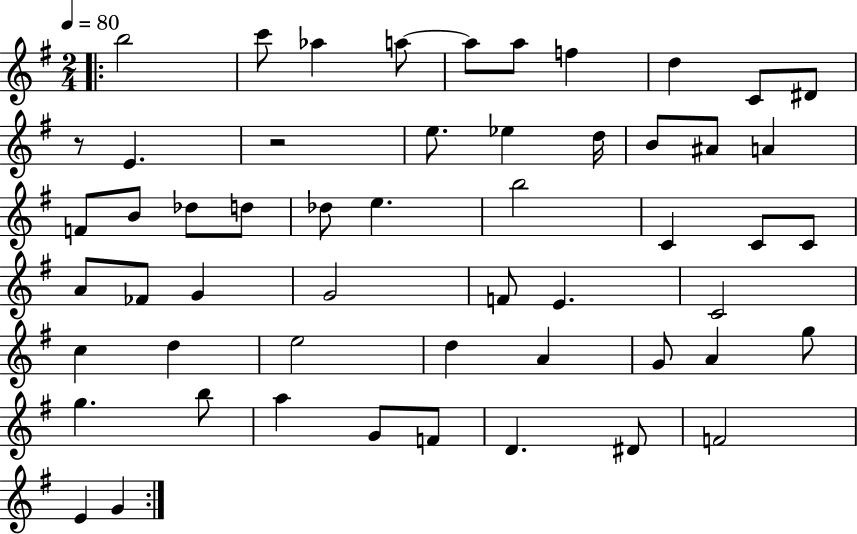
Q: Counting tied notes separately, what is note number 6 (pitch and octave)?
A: A5